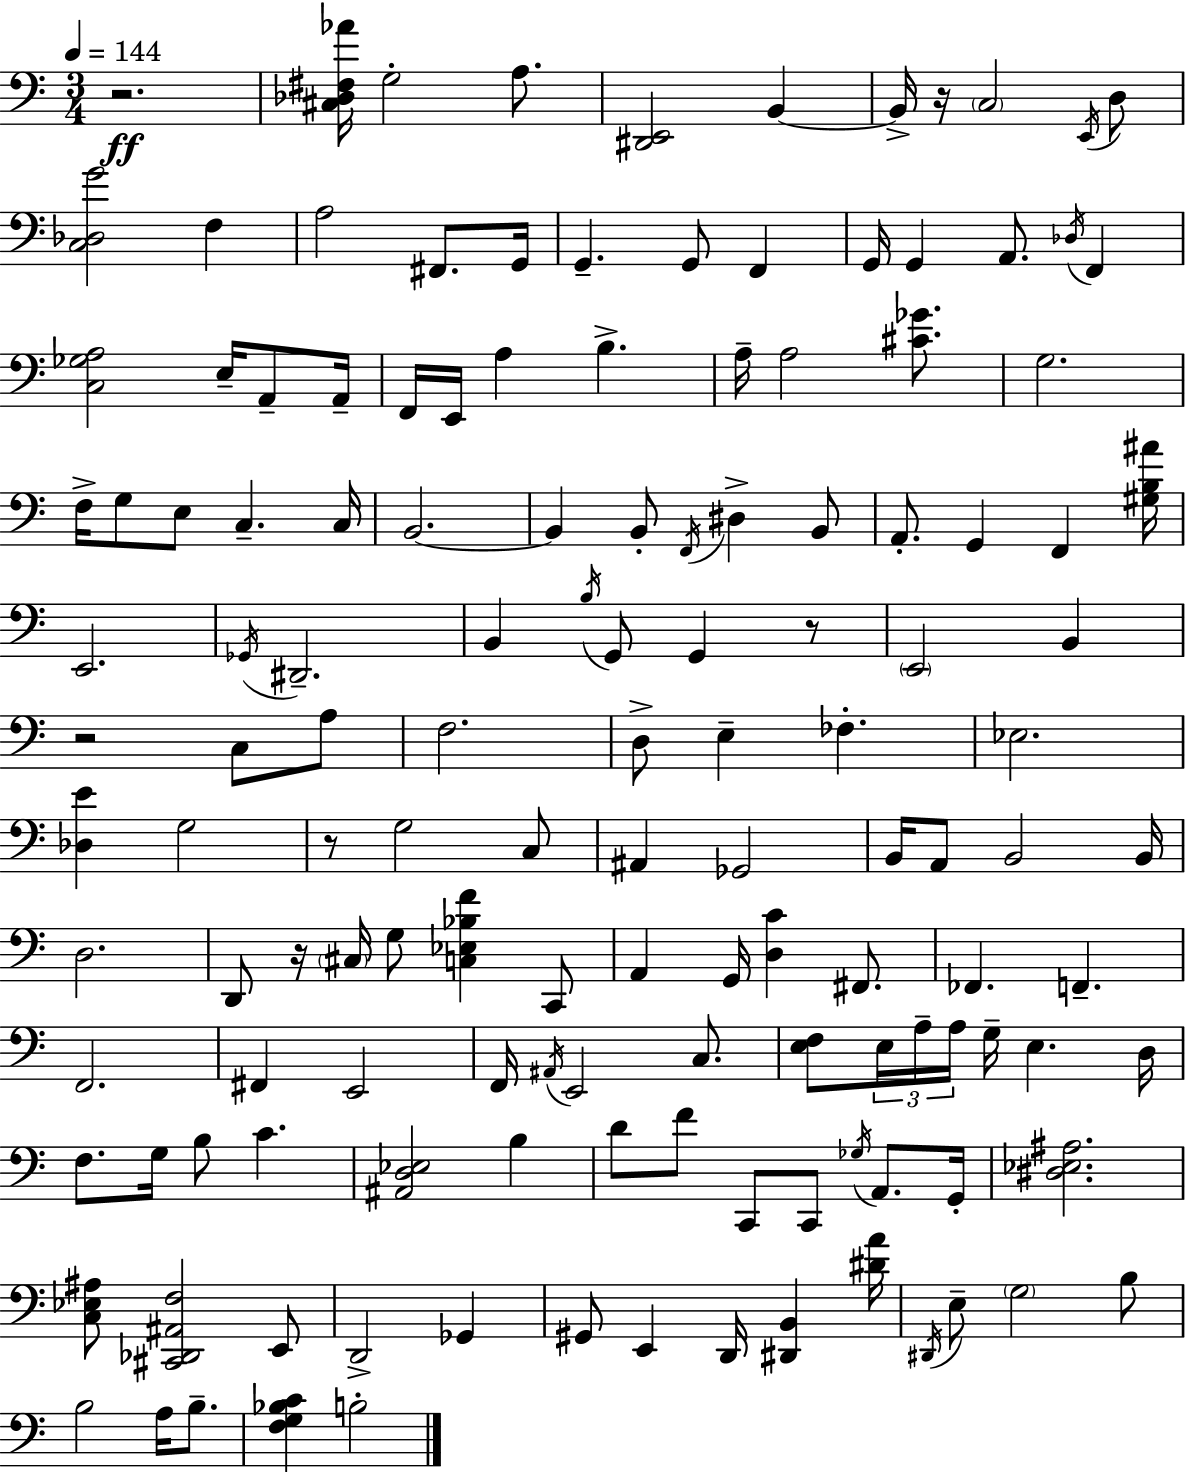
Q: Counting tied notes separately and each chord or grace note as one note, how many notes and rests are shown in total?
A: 140